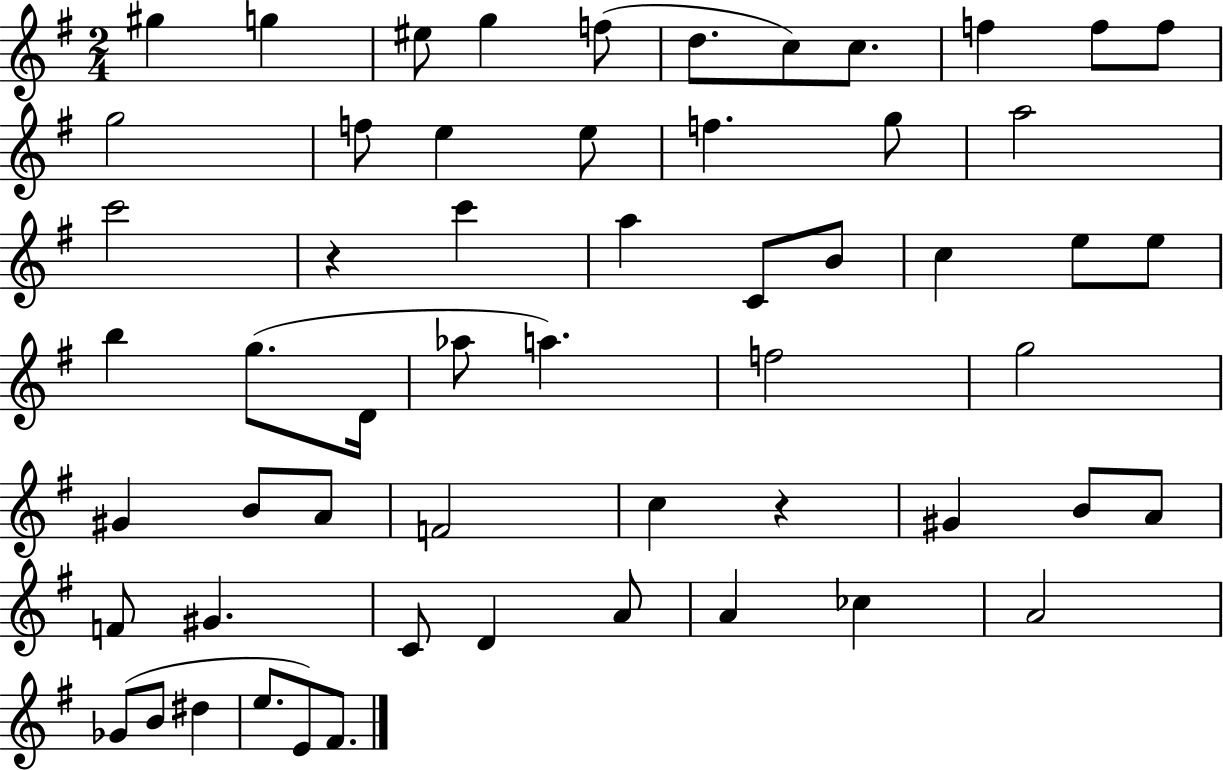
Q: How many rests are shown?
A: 2